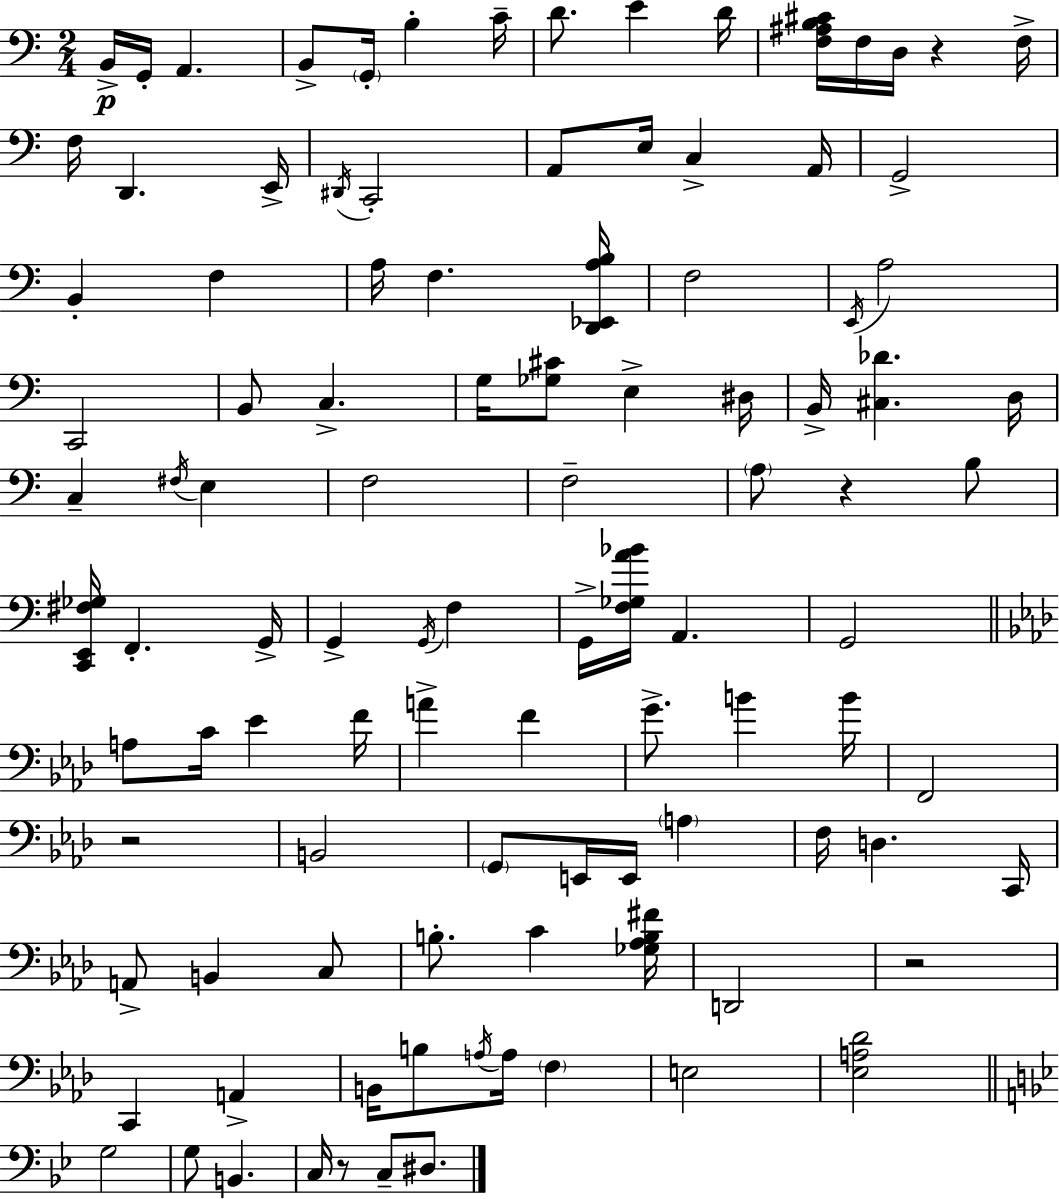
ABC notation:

X:1
T:
M:2/4
L:1/8
K:C clef=bass
!p!!accent!B,,/2 .G,,/2 A,,3 | !accent!B,, .G,,/2 .B,2 !tenuto!C/2 | D3/2 E2 D/2 | [F,^A,B,^C]/2 F,/2 D,/2 z2 !accent!F,/2 |
F,/2 D,,3 !accent!E,,/2 | {/^D,,/2} .C,,4 | A,, E,/2 !accent!C,2 A,,/2 | !accent!G,,4 |
.B,,2 F,2 | A,/2 F,3 [D,,_E,,A,B,]/2 | F,4 | {/E,,/2} A,4 |
C,,4 | B,, !accent!C,3 | G,/2 [_G,^C] !accent!E,2 ^D,/2 | !accent!B,,/2 [^C,_D]3 =D,/2 |
!tenuto!C,2 {/^F,/2} E,2 | F,4 | !tenuto!F,4 | A, z2 B, |
[C,,E,,^F,_G,]/2 .=F,,3 !accent!=G,,/2 | !accent!G,,2 {/G,,/2} F,2 | !accent!G,,/2 [F,_G,A_B]/2 A,,3 | G,,4 ||
K:Ab clef=bass
=A, C/2 E2 F/2 | !accent!=A2 F2 | !accent!G3/2 =B2 =B/2 | F,,4 |
z4 | =B,,4 | G,, =E,,/2 =E,,/2 =A,2 | F,/2 =D,3 C,,/2 |
!accent!=A,, =B,,2 C, | .=B,3/2 C2 [_G,A,=B,^F]/2 | =D,,4 | z4 |
C,,2 !accent!=A,,2 | =B,,/2 =B, {/=A,/2} =A,/2 F,2 | =E,4 | [E,=A,D]4 ||
K:Bb clef=bass
G,4 | G, =B,,3 | C,/2 z !tenuto!C, ^D,3/2 |]